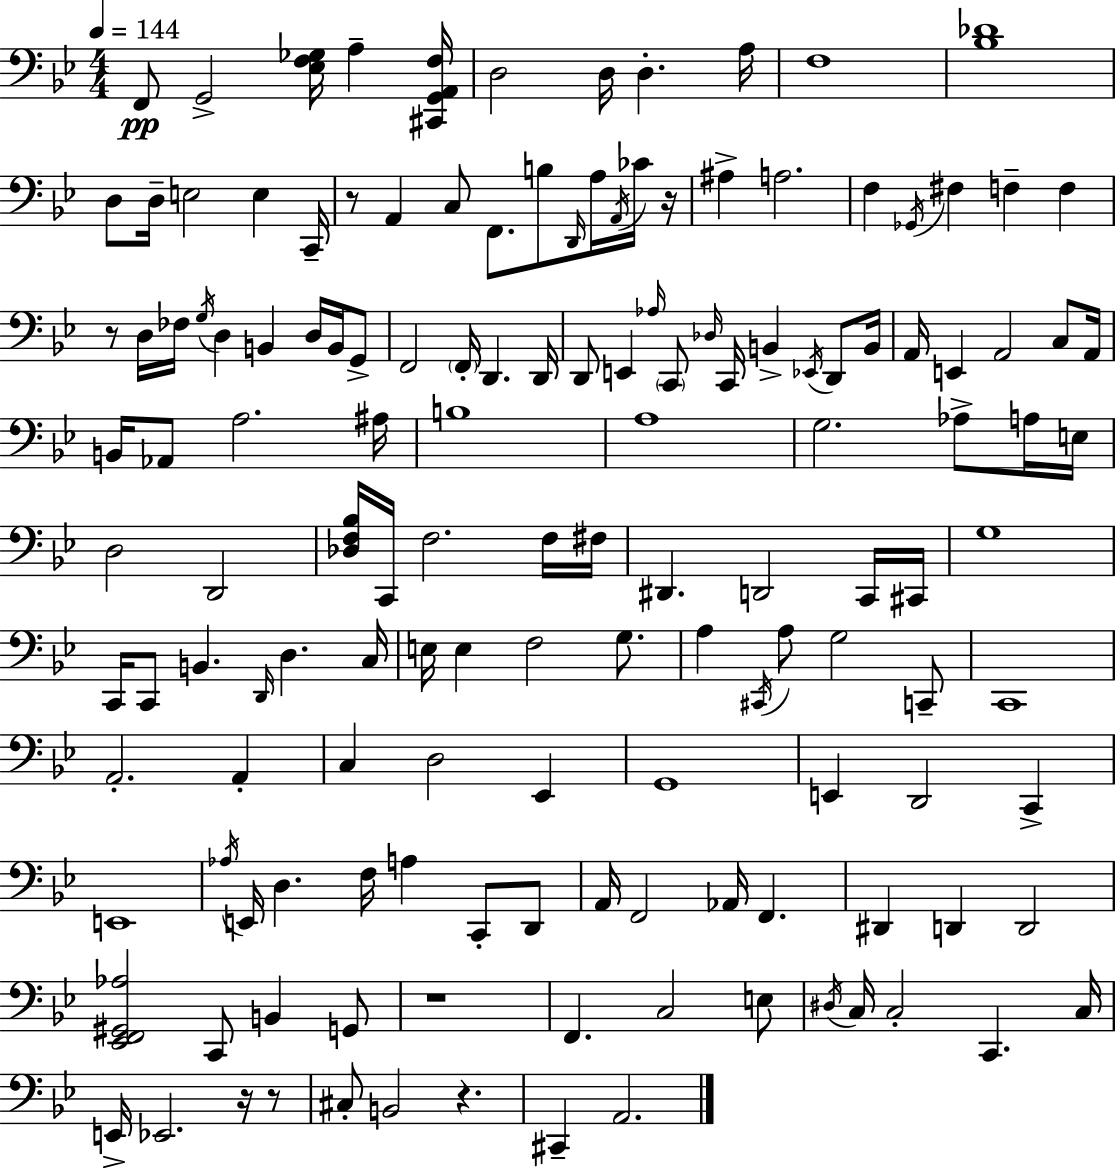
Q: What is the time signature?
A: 4/4